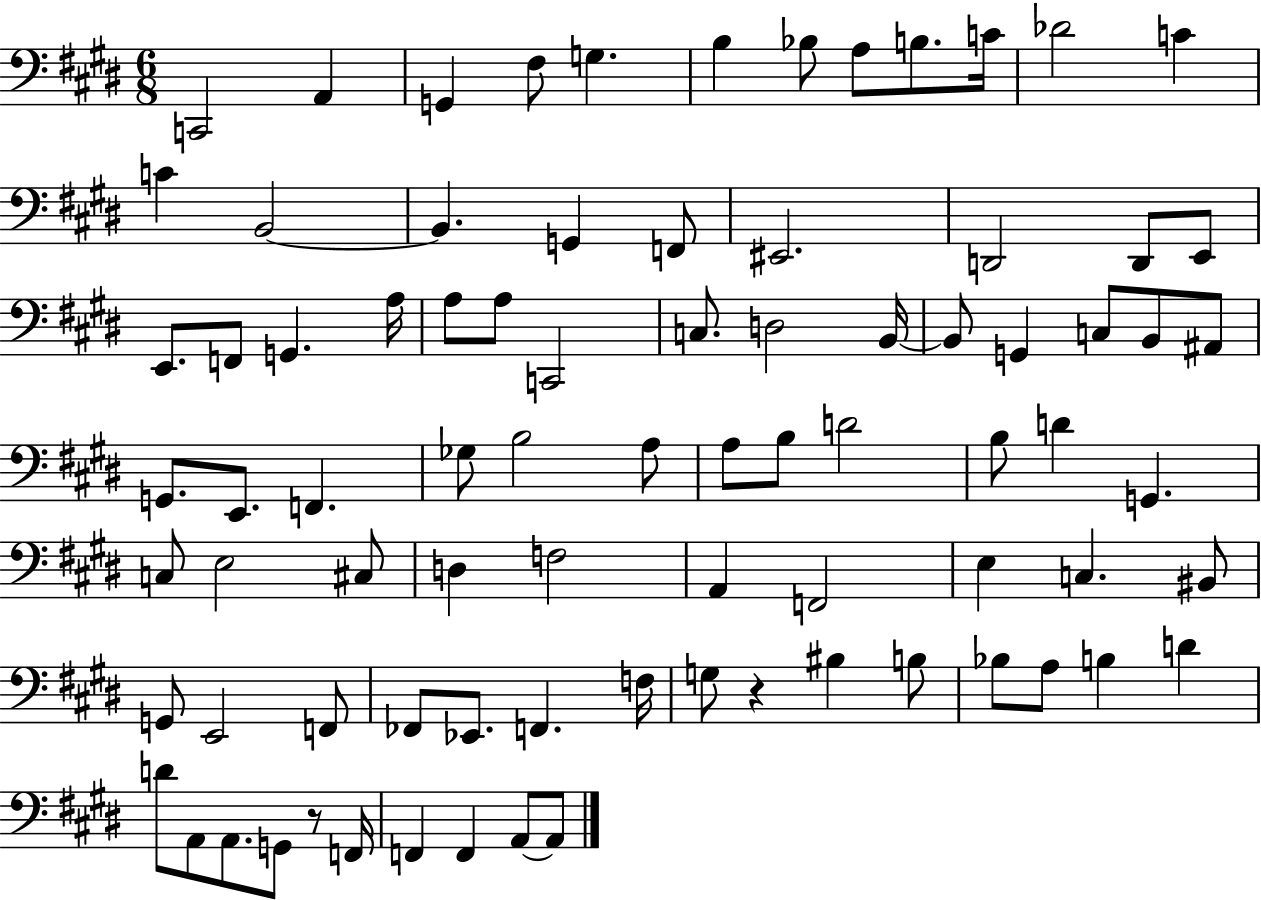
X:1
T:
M:6/8
L:1/8
K:E clef=bass
=C,,4 A,,2 | =G,,2 F, =G,3 | B,2 _B, A, =B,3/2 =C/2 | _D4 =C2 |
=C2 B,,4- | B,,3 =G,,2 =F,, | ^E,,6 | =D,,4 =D,, E,, |
E,,3/2 =F,, =G,,3 A,/2 | A, A, =C,,4 | =C,3/2 =D,4 B,,/2- | B,, =G,,2 =C, B,, ^A,, |
=G,,3/2 E,,3/2 =F,,3 | _G, B,4 A, | A, B, =D4 | B, =D2 =G,,3 |
=C, E,4 ^C, | =D,2 =F,4 | A,,2 =F,,4 | E,2 =C,3 ^B,, |
=G,, E,,4 =F,, | _F,, _E,,3/2 =F,,3 =F,/2 | =G, z2 ^B,2 =B, | _B, A, =B,2 =D2 |
=D A,, A,,3/2 =G,, z =F,,/2 | =F,,2 =F,,2 A,,- A,, |]